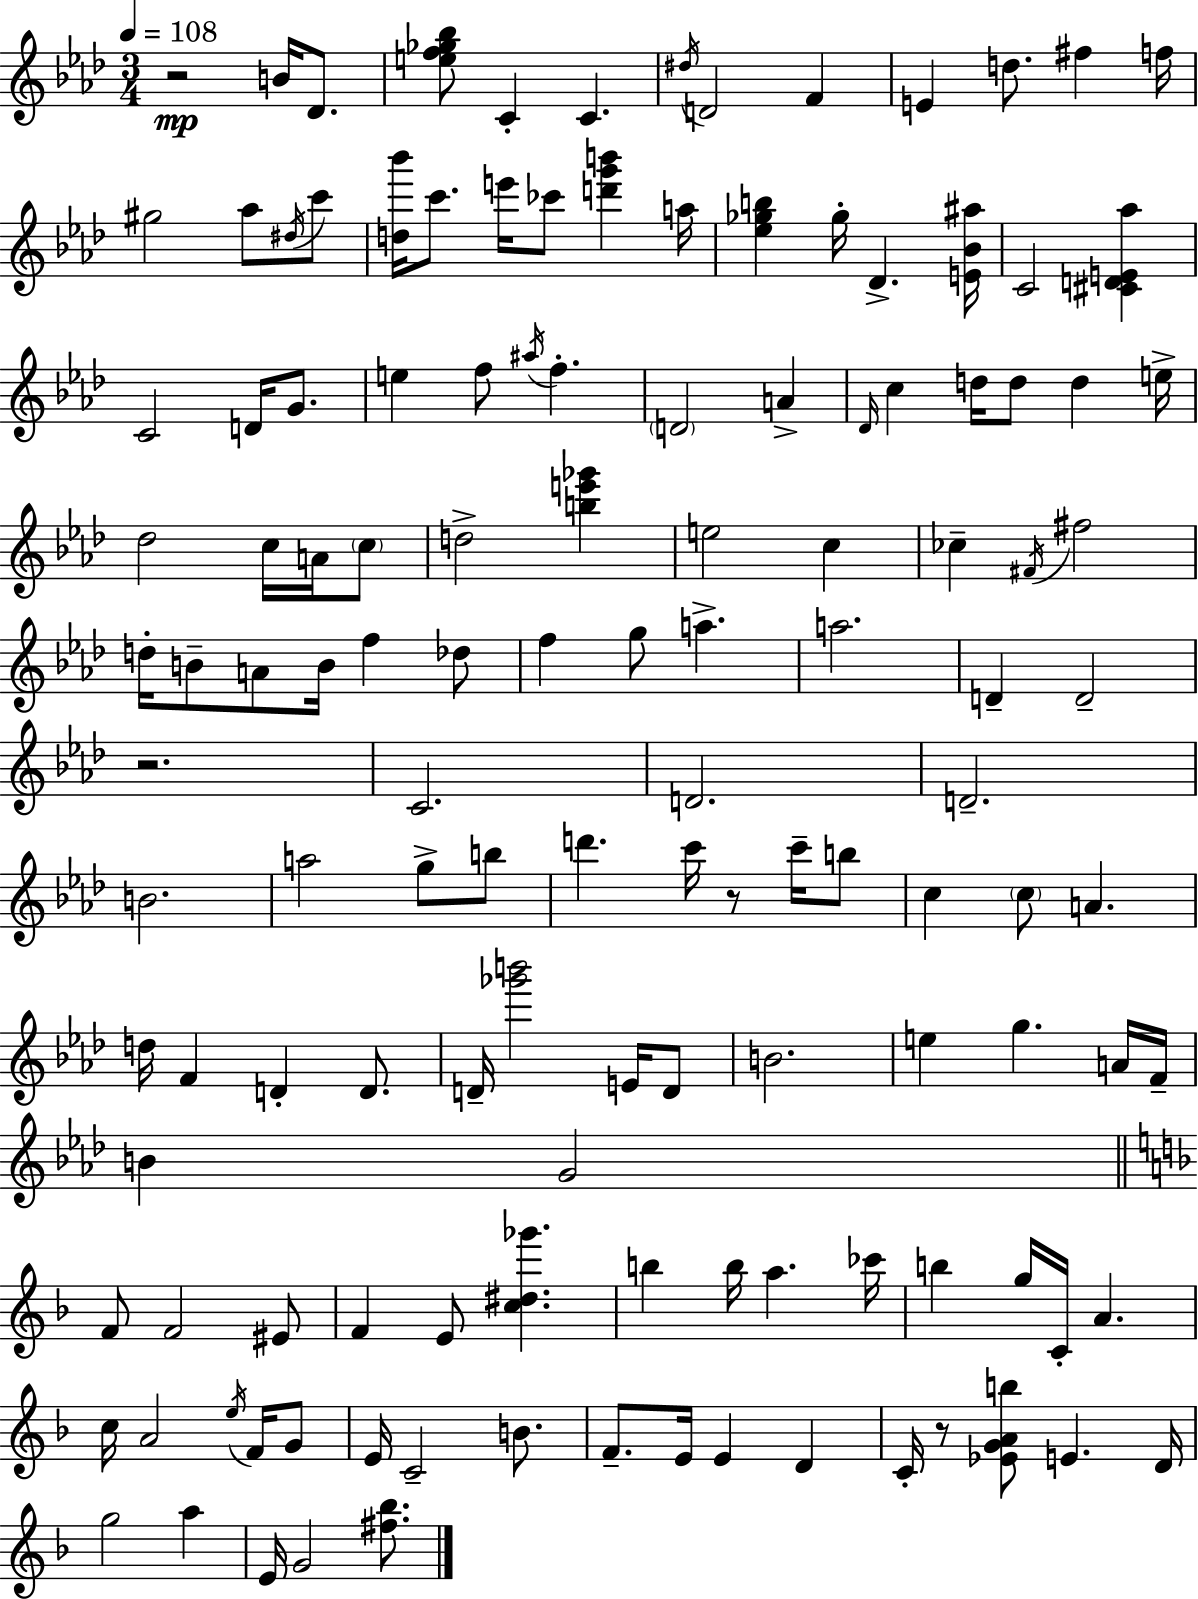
R/h B4/s Db4/e. [E5,F5,Gb5,Bb5]/e C4/q C4/q. {D#5/s} D4/h F4/q E4/q D5/e. F#5/q F5/s G#5/h Ab5/e {D#5/s} C6/e [D5,Bb6]/s C6/e. E6/s Cb6/e [D6,G6,B6]/q A5/s [Eb5,Gb5,B5]/q Gb5/s Db4/q. [E4,Bb4,A#5]/s C4/h [C#4,D4,E4,Ab5]/q C4/h D4/s G4/e. E5/q F5/e {A#5/s} F5/q. D4/h A4/q {Db4/s} C5/q D5/s D5/e D5/q E5/s Db5/h C5/s A4/s C5/e D5/h [B5,E6,Gb6]/q E5/h C5/q Cb5/q {F#4/s} F#5/h D5/s B4/e A4/e B4/s F5/q Db5/e F5/q G5/e A5/q. A5/h. D4/q D4/h R/h. C4/h. D4/h. D4/h. B4/h. A5/h G5/e B5/e D6/q. C6/s R/e C6/s B5/e C5/q C5/e A4/q. D5/s F4/q D4/q D4/e. D4/s [Gb6,B6]/h E4/s D4/e B4/h. E5/q G5/q. A4/s F4/s B4/q G4/h F4/e F4/h E#4/e F4/q E4/e [C5,D#5,Gb6]/q. B5/q B5/s A5/q. Cb6/s B5/q G5/s C4/s A4/q. C5/s A4/h {E5/s} F4/s G4/e E4/s C4/h B4/e. F4/e. E4/s E4/q D4/q C4/s R/e [Eb4,G4,A4,B5]/e E4/q. D4/s G5/h A5/q E4/s G4/h [F#5,Bb5]/e.